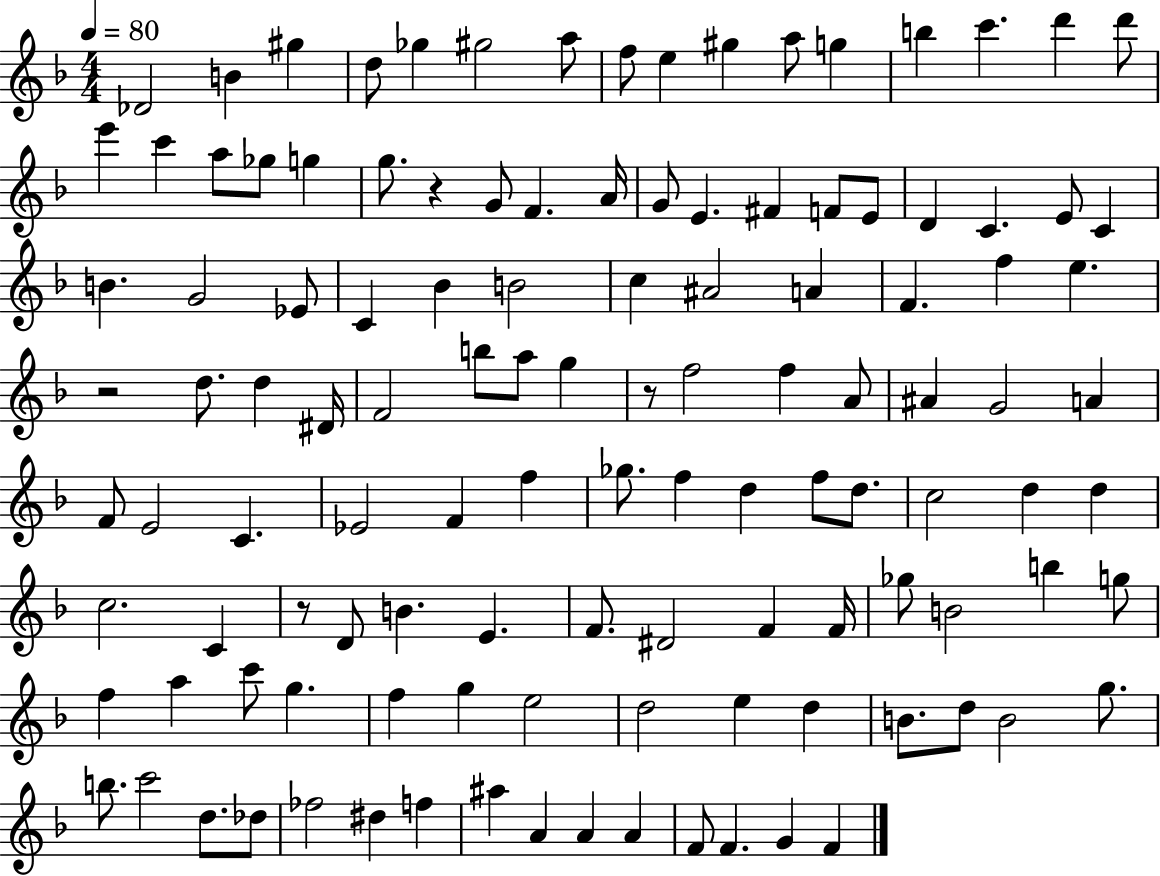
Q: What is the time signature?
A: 4/4